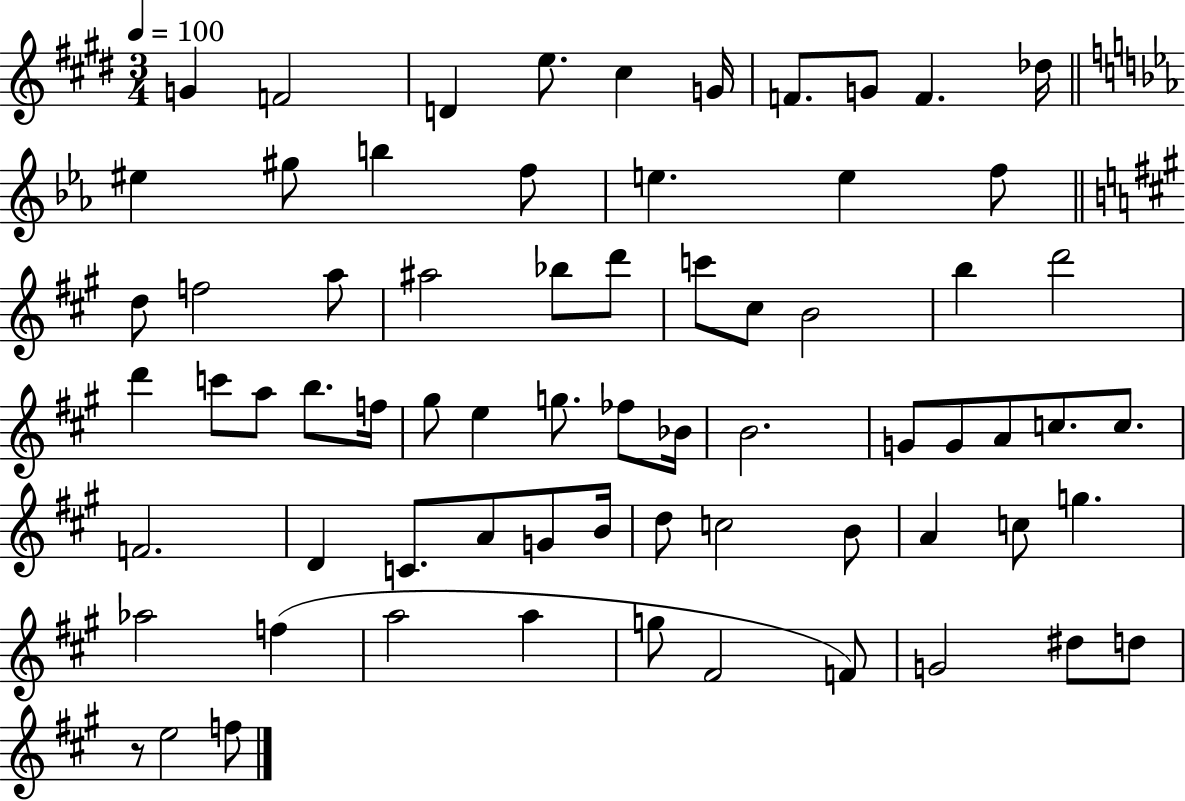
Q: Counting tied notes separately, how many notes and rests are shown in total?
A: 69